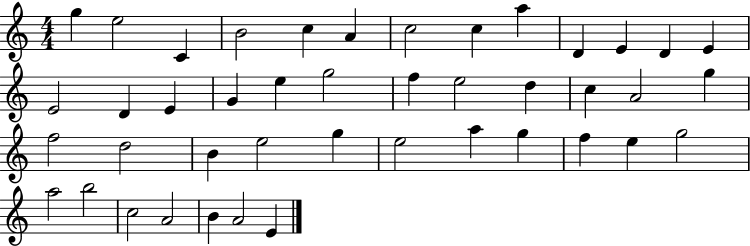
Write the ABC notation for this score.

X:1
T:
M:4/4
L:1/8
K:C
g2 e4 C2 | B4 c2 A2 | c4 c2 a2 | D2 E2 D2 E2 |
E4 D2 E2 | G2 e2 g4 | f2 e4 d2 | c2 A4 g2 |
f4 d4 | B2 e4 g2 | e4 a2 g2 | f2 e2 g4 |
a4 b4 | c4 A4 | B2 A4 E2 |]